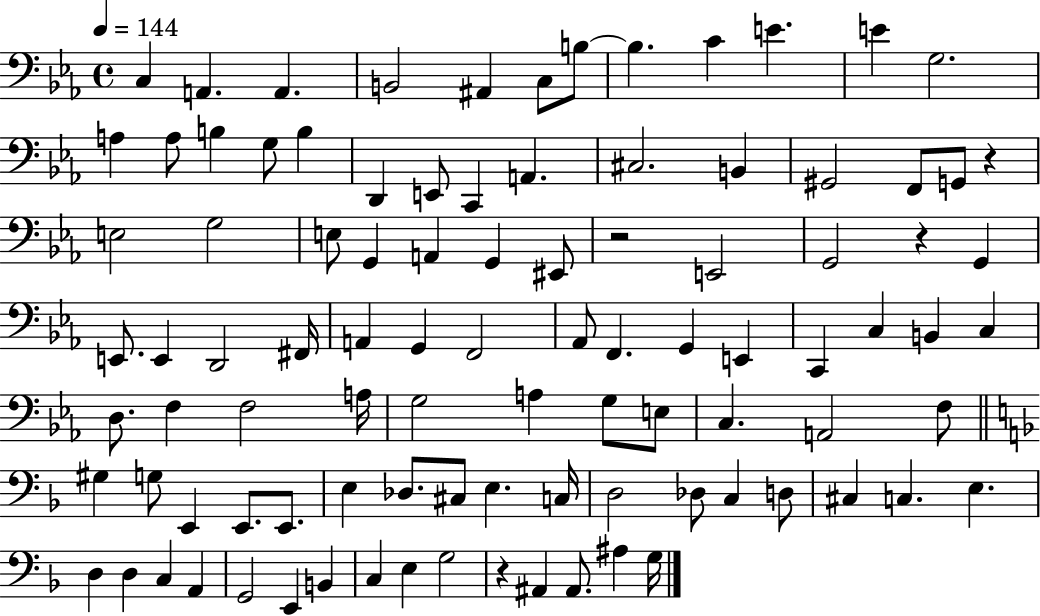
{
  \clef bass
  \time 4/4
  \defaultTimeSignature
  \key ees \major
  \tempo 4 = 144
  c4 a,4. a,4. | b,2 ais,4 c8 b8~ | b4. c'4 e'4. | e'4 g2. | \break a4 a8 b4 g8 b4 | d,4 e,8 c,4 a,4. | cis2. b,4 | gis,2 f,8 g,8 r4 | \break e2 g2 | e8 g,4 a,4 g,4 eis,8 | r2 e,2 | g,2 r4 g,4 | \break e,8. e,4 d,2 fis,16 | a,4 g,4 f,2 | aes,8 f,4. g,4 e,4 | c,4 c4 b,4 c4 | \break d8. f4 f2 a16 | g2 a4 g8 e8 | c4. a,2 f8 | \bar "||" \break \key f \major gis4 g8 e,4 e,8. e,8. | e4 des8. cis8 e4. c16 | d2 des8 c4 d8 | cis4 c4. e4. | \break d4 d4 c4 a,4 | g,2 e,4 b,4 | c4 e4 g2 | r4 ais,4 ais,8. ais4 g16 | \break \bar "|."
}